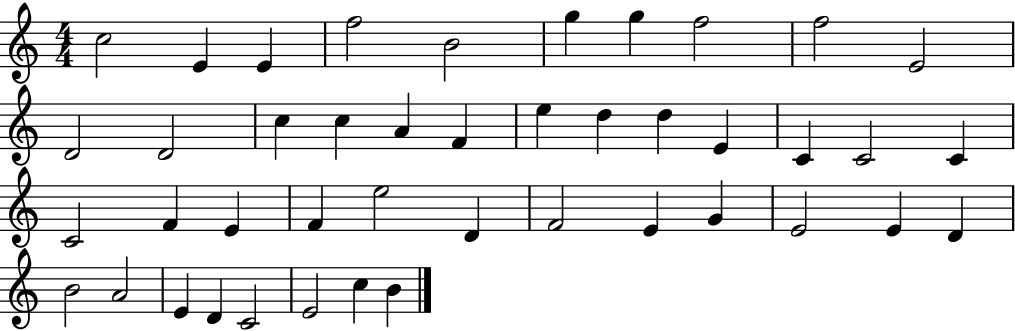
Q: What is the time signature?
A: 4/4